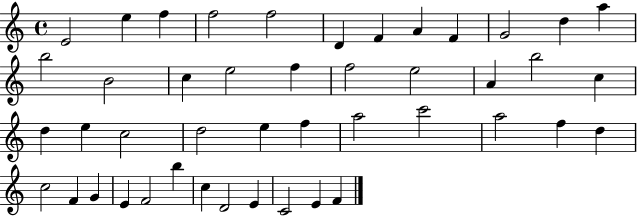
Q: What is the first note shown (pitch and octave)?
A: E4